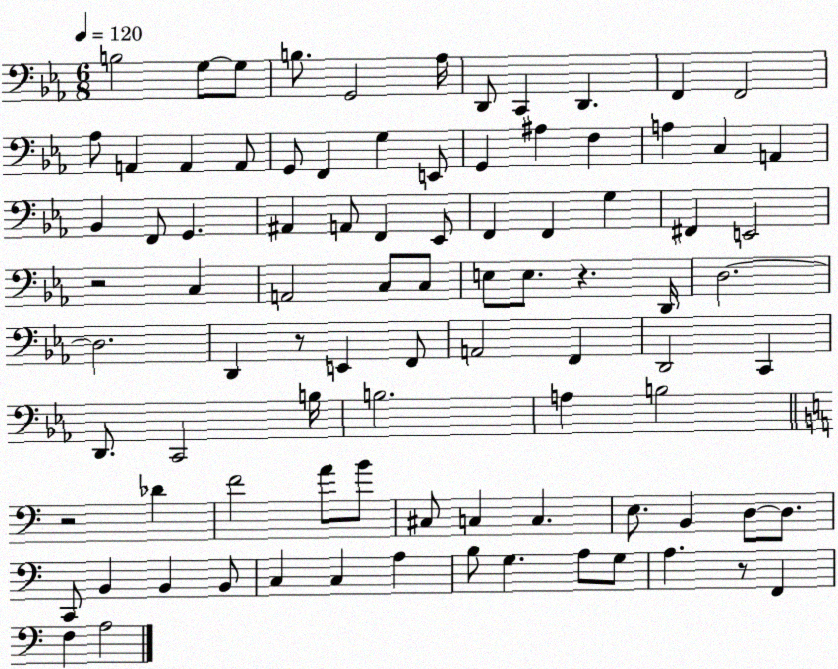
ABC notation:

X:1
T:
M:6/8
L:1/8
Q:1/4=120
K:Eb clef=bass
=B,4 G,- G, | =B,3/2 G,,4 A,/2 | D,, C,,2 D,,3 | F,,2 F,,4 |
A, =A,,2 =A,,2 =A,, | G,, F,,2 G,2 =E,, | G,,2 ^A,2 F,2 | =A,2 C,2 =A,,2 |
B,,2 F,, G,,3 | ^A,,2 =A,, F,,2 E,, | F,,2 F,,2 G,2 | ^F,,2 =E,,4 |
z4 C,2 | =A,,4 C, C, | =E, =E,3/2 z3 D,,/2 | D,6- |
D,6 | D,,2 z =E,,2 F,, | =A,,4 F,,2 | D,,4 C,,2 |
D,,3/2 C,,4 =B,/2 | =B,6 | =A,2 =B,4 ||
K:C clef=bass
z4 _D2 | F4 A B | ^C, =C,2 =C,3 | E,3/2 B,,2 D,- D,3/2 |
C,, B,,2 B,,2 B,, | C,2 C,2 A,2 | B, G,3 A, G, | A,3 z F,,2 |
F,2 A,4 |]